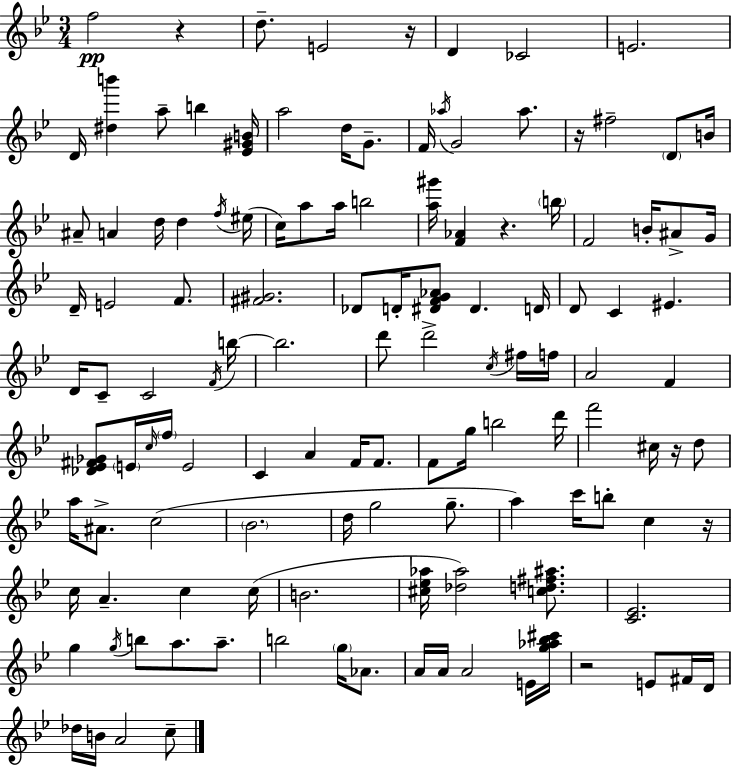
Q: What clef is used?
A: treble